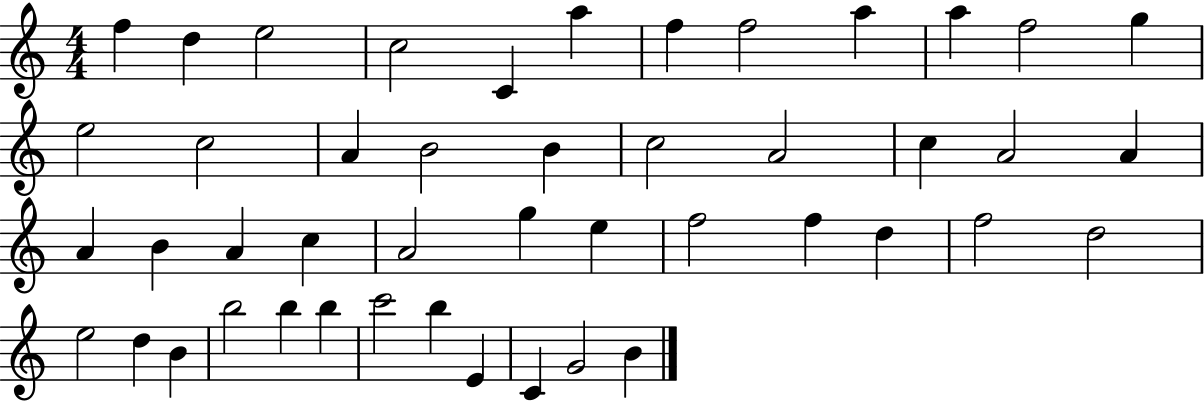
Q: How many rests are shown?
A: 0